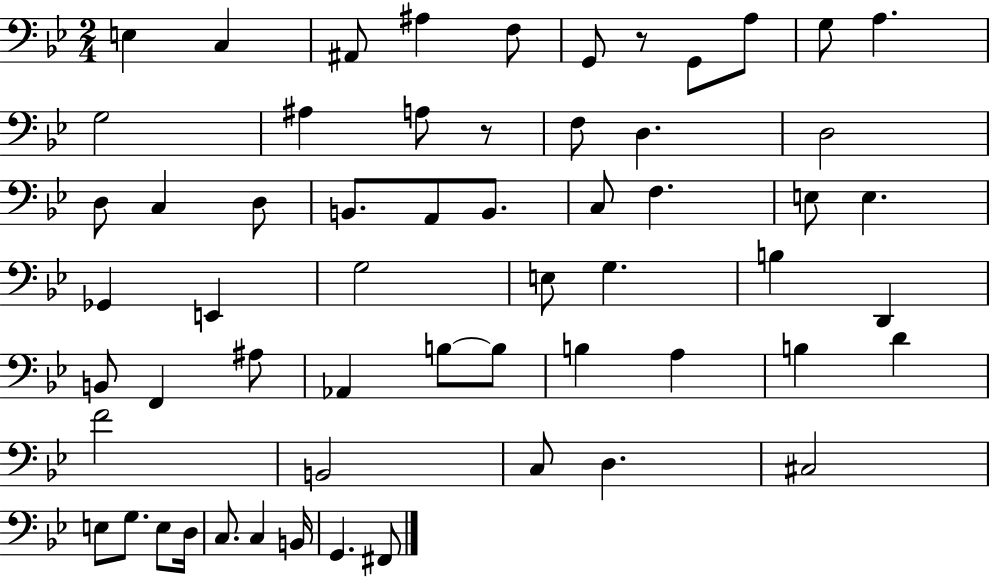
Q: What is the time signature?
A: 2/4